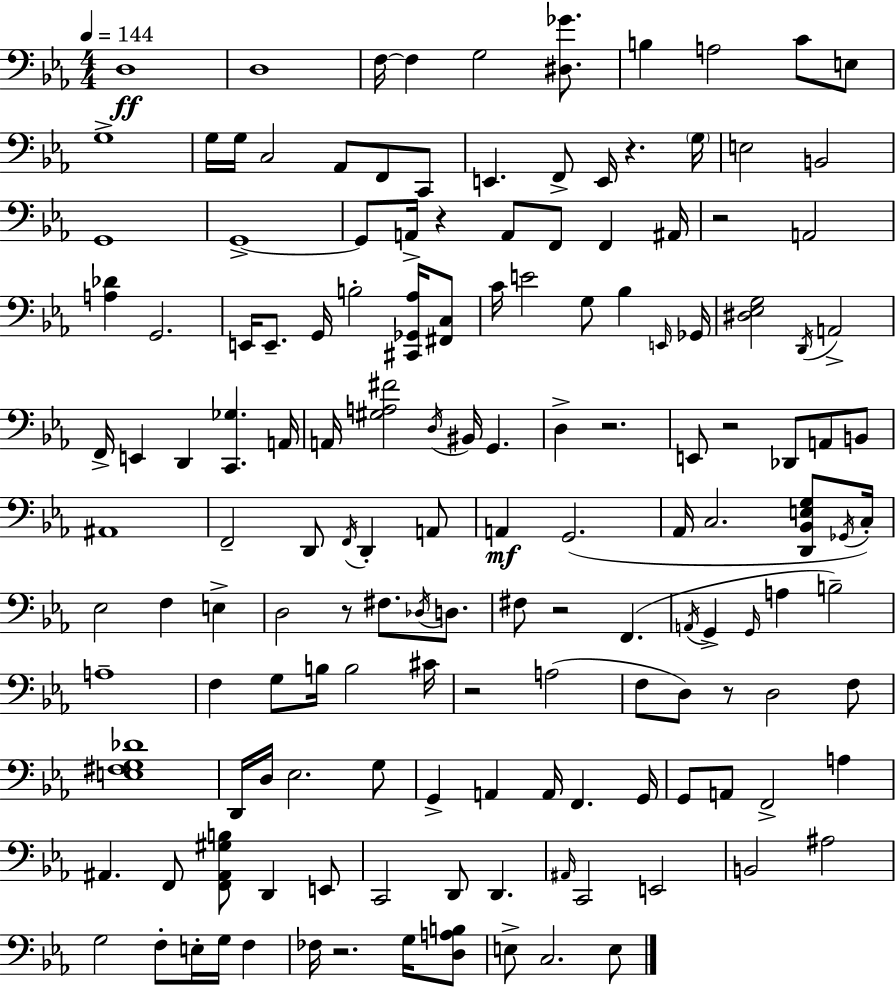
{
  \clef bass
  \numericTimeSignature
  \time 4/4
  \key ees \major
  \tempo 4 = 144
  d1\ff | d1 | f16~ f4 g2 <dis ges'>8. | b4 a2 c'8 e8 | \break g1-> | g16 g16 c2 aes,8 f,8 c,8 | e,4. f,8-> e,16 r4. \parenthesize g16 | e2 b,2 | \break g,1 | g,1->~ | g,8 a,16-> r4 a,8 f,8 f,4 ais,16 | r2 a,2 | \break <a des'>4 g,2. | e,16 e,8.-- g,16 b2-. <cis, ges, aes>16 <fis, c>8 | c'16 e'2 g8 bes4 \grace { e,16 } ges,16 | <dis ees g>2 \acciaccatura { d,16 } a,2-> | \break f,16-> e,4 d,4 <c, ges>4. a,16 | a,16 <gis a fis'>2 \acciaccatura { d16 } bis,16 g,4. | d4-> r2. | e,8 r2 des,8 a,8 b,8 | \break ais,1 | f,2-- d,8 \acciaccatura { f,16 } d,4-. a,8 | a,4\mf g,2.( | aes,16 c2. <d, bes, e g>8 \acciaccatura { ges,16 }) c16-. | \break ees2 f4 e4-> | d2 r8 fis8. \acciaccatura { des16 } d8. | fis8 r2 f,4.( | \acciaccatura { a,16 } g,4-> \grace { g,16 } a4 b2--) | \break a1-- | f4 g8 b16 b2 cis'16 | r2 a2( | f8 d8) r8 d2 f8 | \break <e fis g des'>1 | d,16 d16 ees2. g8 | g,4-> a,4 a,16 f,4. g,16 | g,8 a,8 f,2-> a4 | \break ais,4. f,8 <f, ais, gis b>8 d,4 e,8 | c,2 d,8 d,4. | \grace { ais,16 } c,2 e,2 | b,2 ais2 | \break g2 f8-. e16-. g16 f4 | fes16 r2. g16 <d a b>8 | e8-> c2. e8 | \bar "|."
}